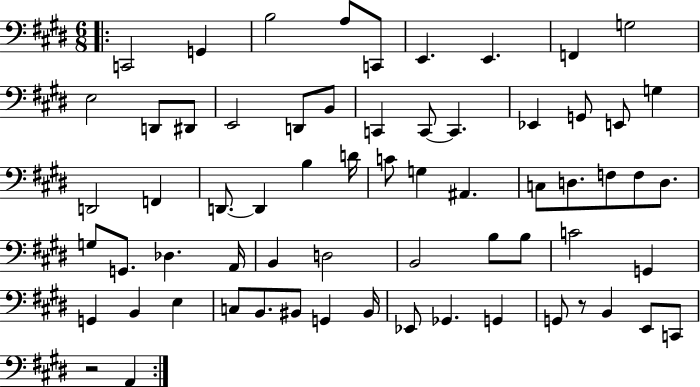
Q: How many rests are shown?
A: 2